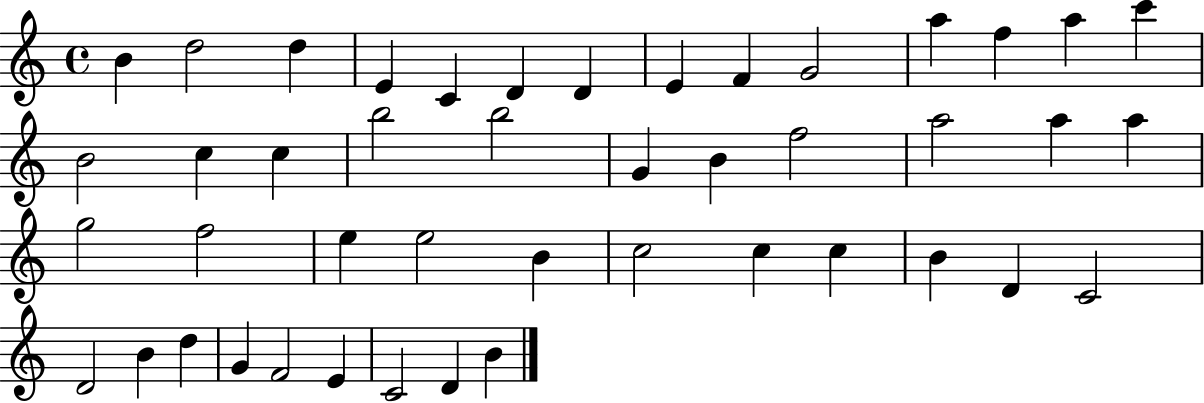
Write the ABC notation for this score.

X:1
T:
M:C
L:1/8
K:C
B2 d4 d2 | E2 C2 D2 D2 | E2 F2 G4 | a2 f2 a2 c'2 |
B4 c2 c2 | b4 b4 | G2 B2 f4 | a4 a2 a2 |
g4 f4 | e2 e4 B2 | c4 c2 c2 | B2 D2 C4 |
D4 B2 d2 | G2 F4 E2 | C4 D2 B2 |]